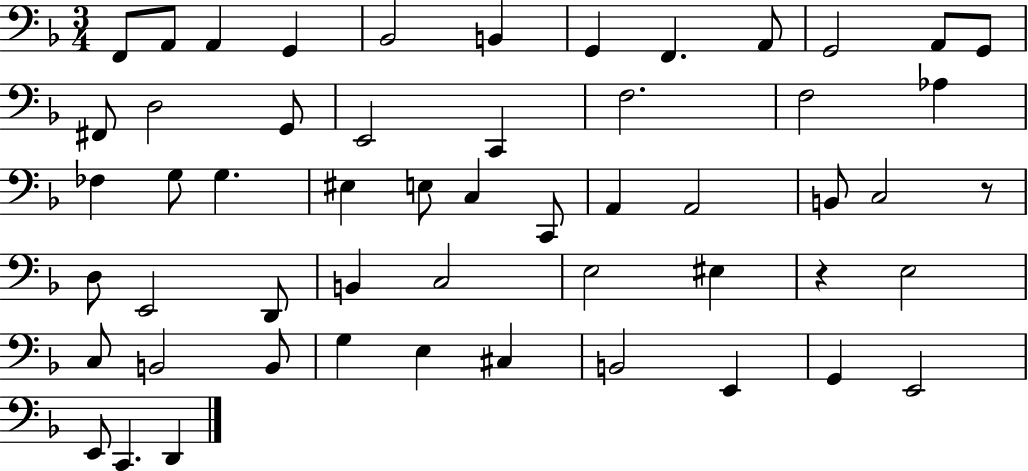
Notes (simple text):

F2/e A2/e A2/q G2/q Bb2/h B2/q G2/q F2/q. A2/e G2/h A2/e G2/e F#2/e D3/h G2/e E2/h C2/q F3/h. F3/h Ab3/q Fb3/q G3/e G3/q. E#3/q E3/e C3/q C2/e A2/q A2/h B2/e C3/h R/e D3/e E2/h D2/e B2/q C3/h E3/h E#3/q R/q E3/h C3/e B2/h B2/e G3/q E3/q C#3/q B2/h E2/q G2/q E2/h E2/e C2/q. D2/q